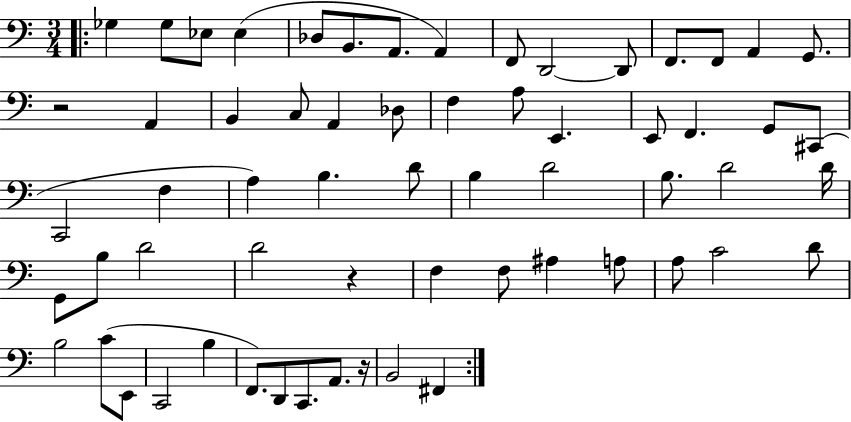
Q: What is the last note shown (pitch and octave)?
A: F#2